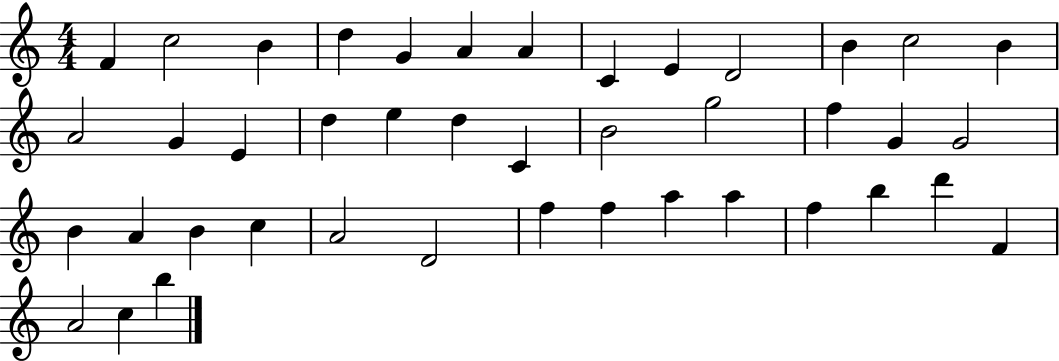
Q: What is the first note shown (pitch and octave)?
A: F4